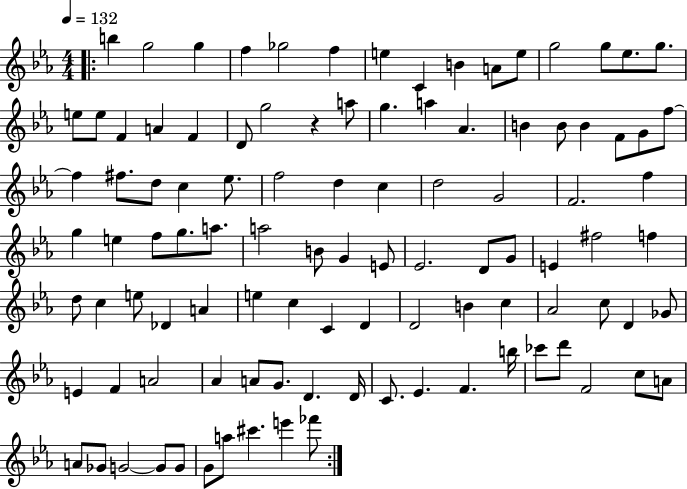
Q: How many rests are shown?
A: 1